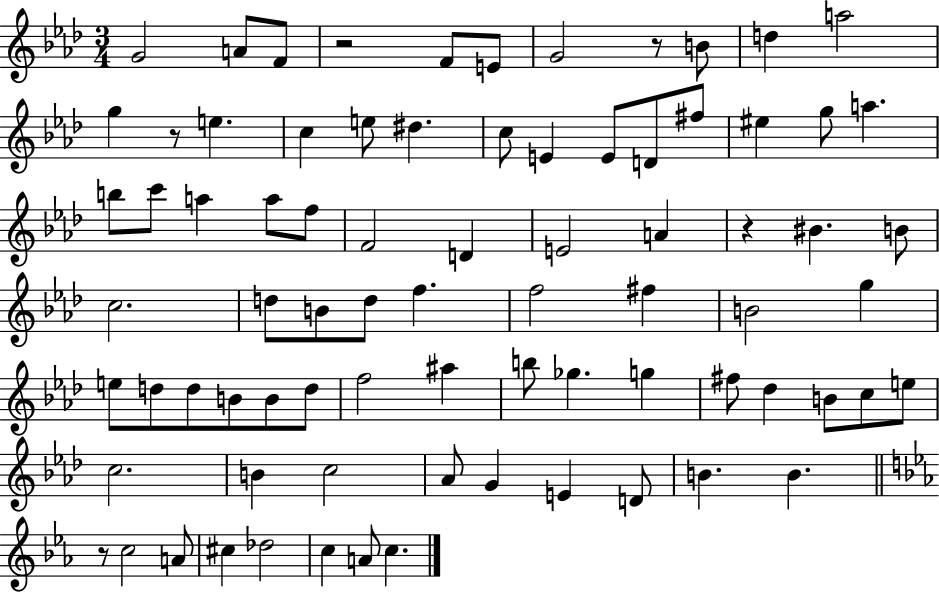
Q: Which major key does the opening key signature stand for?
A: Ab major